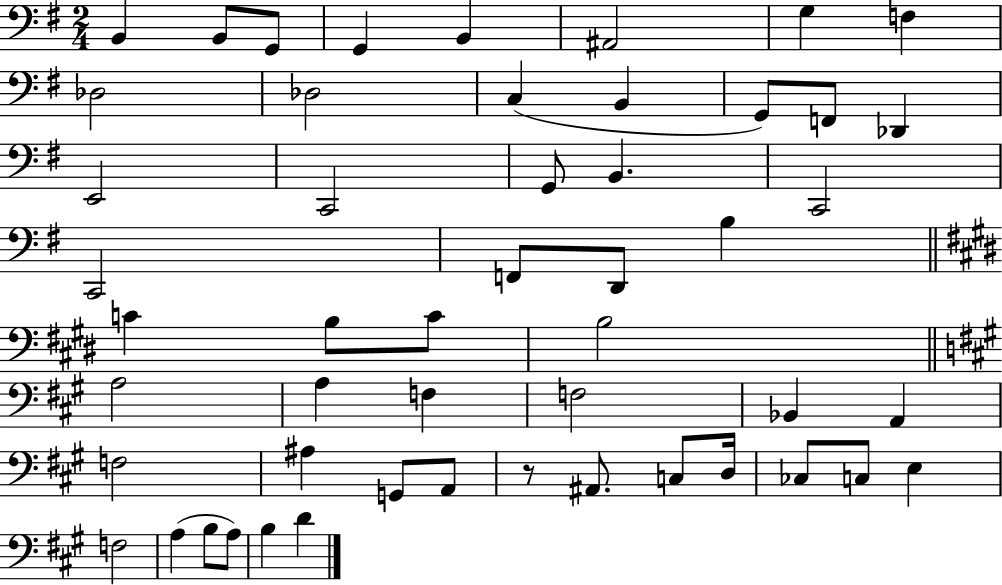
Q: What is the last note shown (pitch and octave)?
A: D4